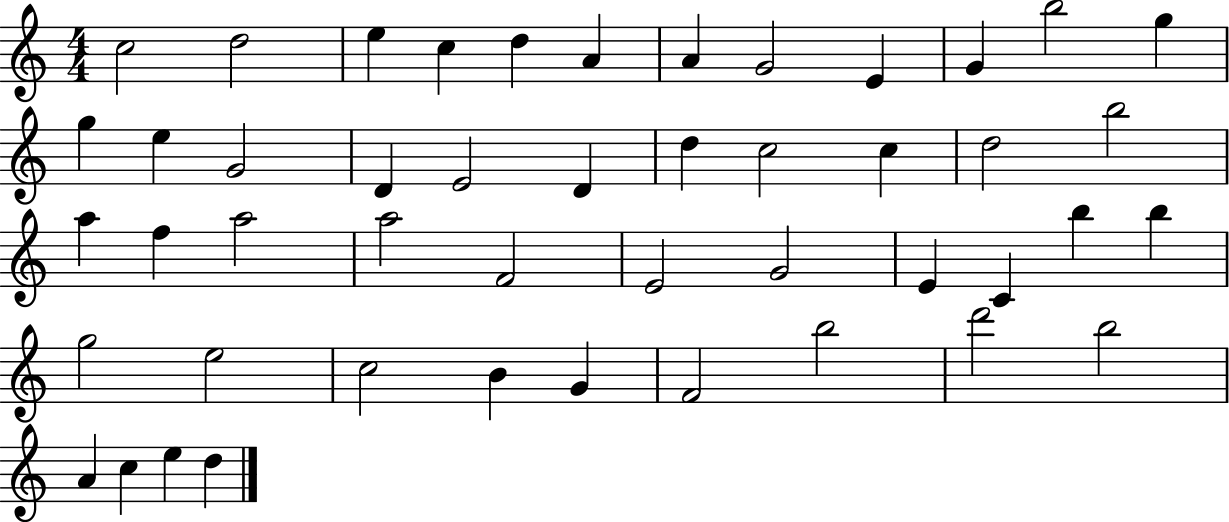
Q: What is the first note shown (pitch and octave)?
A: C5